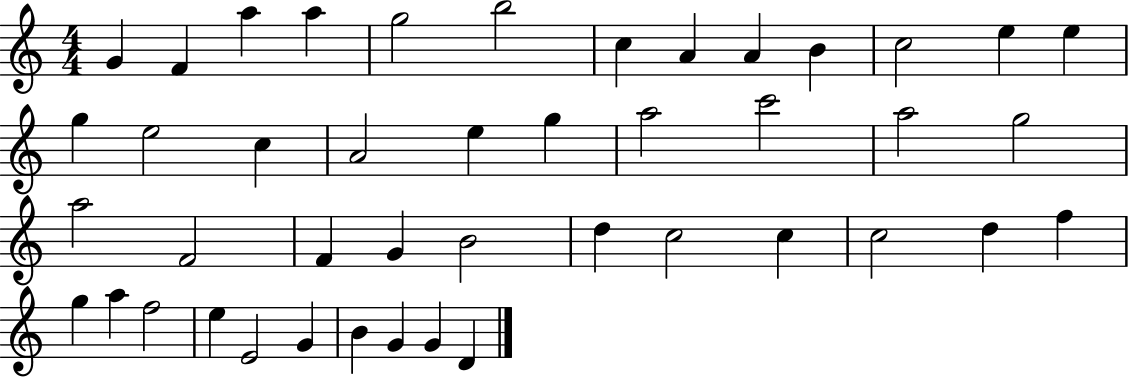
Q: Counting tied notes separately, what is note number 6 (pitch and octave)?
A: B5